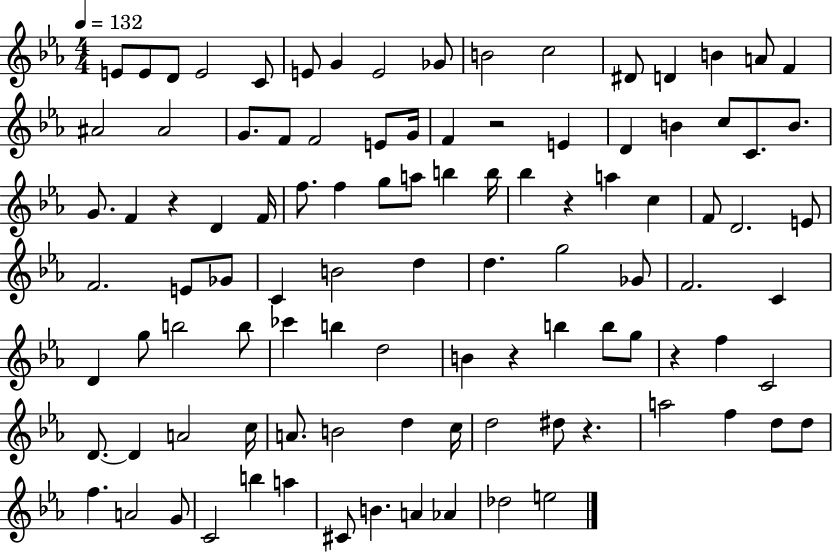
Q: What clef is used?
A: treble